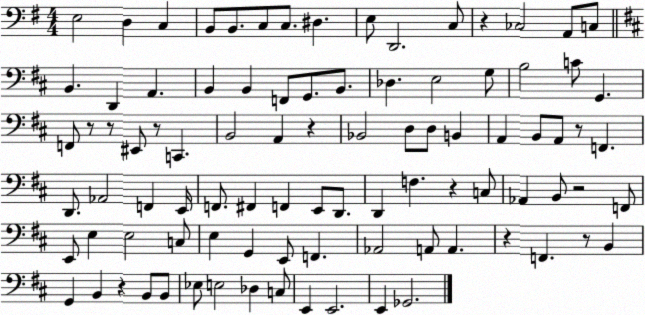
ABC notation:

X:1
T:
M:4/4
L:1/8
K:G clef=bass
E,4 D,2 C,2 | B,, B,,3/2 C, C,3/2 ^D,3 | E, D,,6 C, | z2 _C,4 A,, =C, ||
K:Bm clef=bass
B,,3 D,,2 A,,3 | B,,2 B,,2 =F,, G,,3/2 B,,3/2 | _D,3 E,4 G, | B,4 =C G,,3 |
=F,, z z ^E,, z =C,,3 | B,,4 A,,2 z2 | _B,,4 D, D, =B,,2 | A,,2 B,, A,, z =F,,3 |
D,,3/2 _A,,4 =F,,2 E,,/2 | =F,,3/2 ^F,,2 =F,,2 E,, D,,3/2 | D,,2 =F,3 z2 =C, | _A,,2 B,, z4 =F,, |
E,, E,2 E,4 =C, | E,2 G,,2 E,, =F,,3 | _A,,4 =A,, =A,,3 | z2 =F,,3 z B,,2 |
G,,2 B,,2 z2 B,, B,, | _E, =E,4 _D,2 =C, | E,,2 E,,6 | E,,2 _G,,6 |]